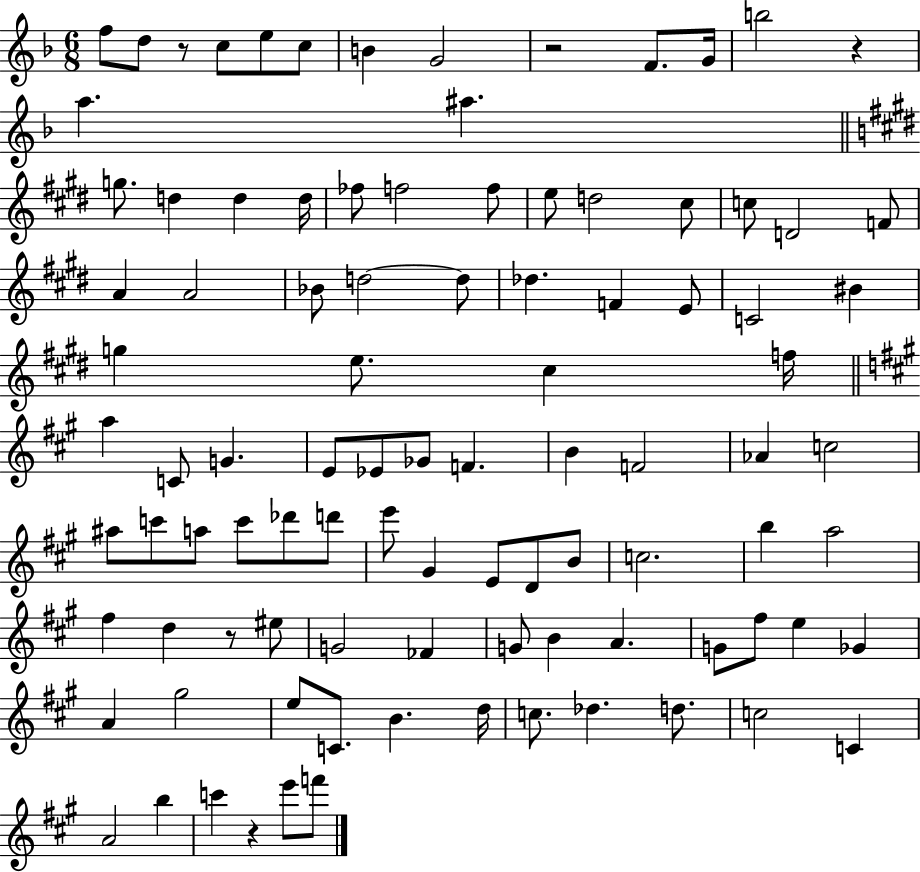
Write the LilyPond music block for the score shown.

{
  \clef treble
  \numericTimeSignature
  \time 6/8
  \key f \major
  f''8 d''8 r8 c''8 e''8 c''8 | b'4 g'2 | r2 f'8. g'16 | b''2 r4 | \break a''4. ais''4. | \bar "||" \break \key e \major g''8. d''4 d''4 d''16 | fes''8 f''2 f''8 | e''8 d''2 cis''8 | c''8 d'2 f'8 | \break a'4 a'2 | bes'8 d''2~ d''8 | des''4. f'4 e'8 | c'2 bis'4 | \break g''4 e''8. cis''4 f''16 | \bar "||" \break \key a \major a''4 c'8 g'4. | e'8 ees'8 ges'8 f'4. | b'4 f'2 | aes'4 c''2 | \break ais''8 c'''8 a''8 c'''8 des'''8 d'''8 | e'''8 gis'4 e'8 d'8 b'8 | c''2. | b''4 a''2 | \break fis''4 d''4 r8 eis''8 | g'2 fes'4 | g'8 b'4 a'4. | g'8 fis''8 e''4 ges'4 | \break a'4 gis''2 | e''8 c'8. b'4. d''16 | c''8. des''4. d''8. | c''2 c'4 | \break a'2 b''4 | c'''4 r4 e'''8 f'''8 | \bar "|."
}